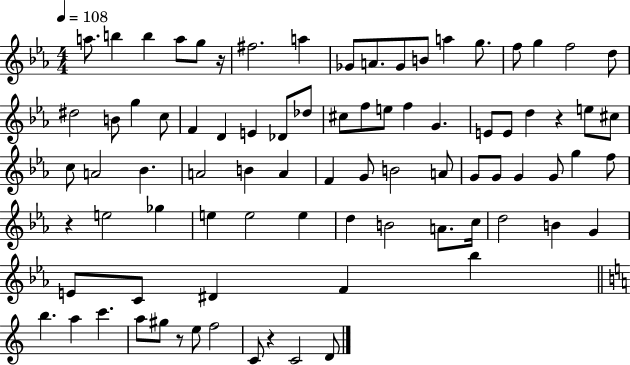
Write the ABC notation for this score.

X:1
T:
M:4/4
L:1/8
Q:1/4=108
K:Eb
=a3/2 =b2 =b2 =a g z/2 | ^f6 =a2 | _G =A3/2 _G =B =a2 =g3/2 | f g2 f4 d |
^d4 =B g2 c | F2 D2 =E2 _D _d | ^c f =e f2 G3 | =E =E d2 z2 =e ^c |
c =A4 B3 | =A4 =B2 =A2 | F2 G =B4 =A | G G G2 G g2 f |
z2 =e4 _g2 | =e2 =e4 =e2 | d2 =B4 =A3/2 c/2 | d4 =B2 G2 |
=E C ^D2 F2 b2 ||
K:Am
b3 a2 c'3 | a ^g z e f4 | C z2 C4 D |]